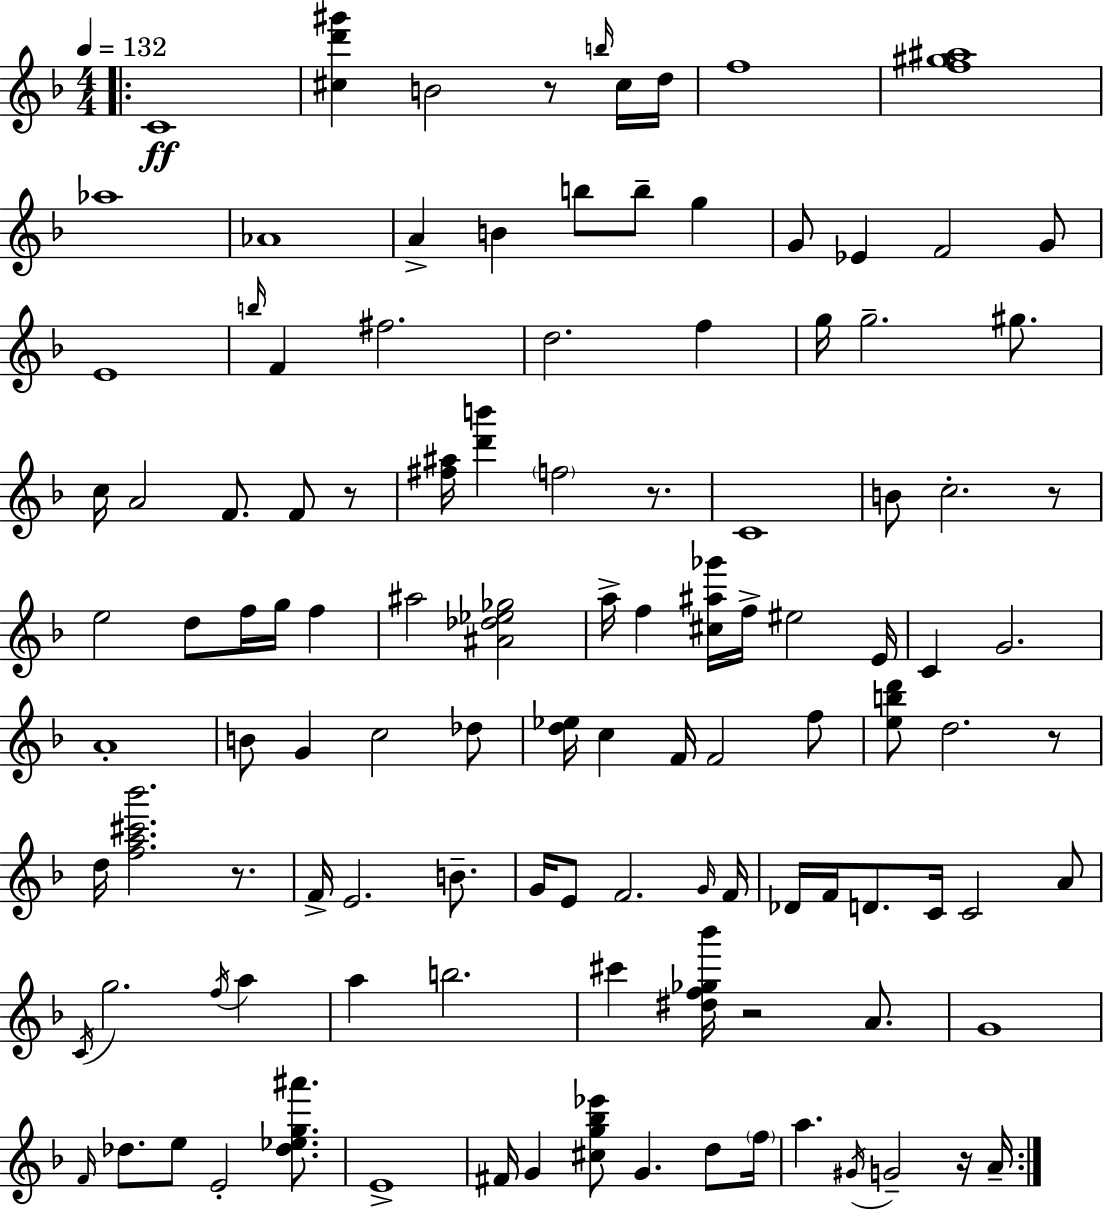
C4/w [C#5,D6,G#6]/q B4/h R/e {B5/s} C#5/s D5/s F5/w [F5,G#5,A#5]/w Ab5/w Ab4/w A4/q B4/q B5/e B5/e G5/q G4/e Eb4/q F4/h G4/e E4/w {B5/s} F4/q F#5/h. D5/h. F5/q G5/s G5/h. G#5/e. C5/s A4/h F4/e. F4/e R/e [F#5,A#5]/s [D6,B6]/q F5/h R/e. C4/w B4/e C5/h. R/e E5/h D5/e F5/s G5/s F5/q A#5/h [A#4,Db5,Eb5,Gb5]/h A5/s F5/q [C#5,A#5,Gb6]/s F5/s E#5/h E4/s C4/q G4/h. A4/w B4/e G4/q C5/h Db5/e [D5,Eb5]/s C5/q F4/s F4/h F5/e [E5,B5,D6]/e D5/h. R/e D5/s [F5,A5,C#6,Bb6]/h. R/e. F4/s E4/h. B4/e. G4/s E4/e F4/h. {G4/s} F4/s Db4/s F4/s D4/e. C4/s C4/h A4/e {C4/s} G5/h. {F5/s} A5/q A5/q B5/h. C#6/q [D#5,F5,Gb5,Bb6]/s R/h A4/e. G4/w {F4/s} Db5/e. E5/e E4/h [Db5,Eb5,G5,A#6]/e. E4/w F#4/s G4/q [C#5,G5,Bb5,Eb6]/e G4/q. D5/e F5/s A5/q. {G#4/s} G4/h R/s A4/s